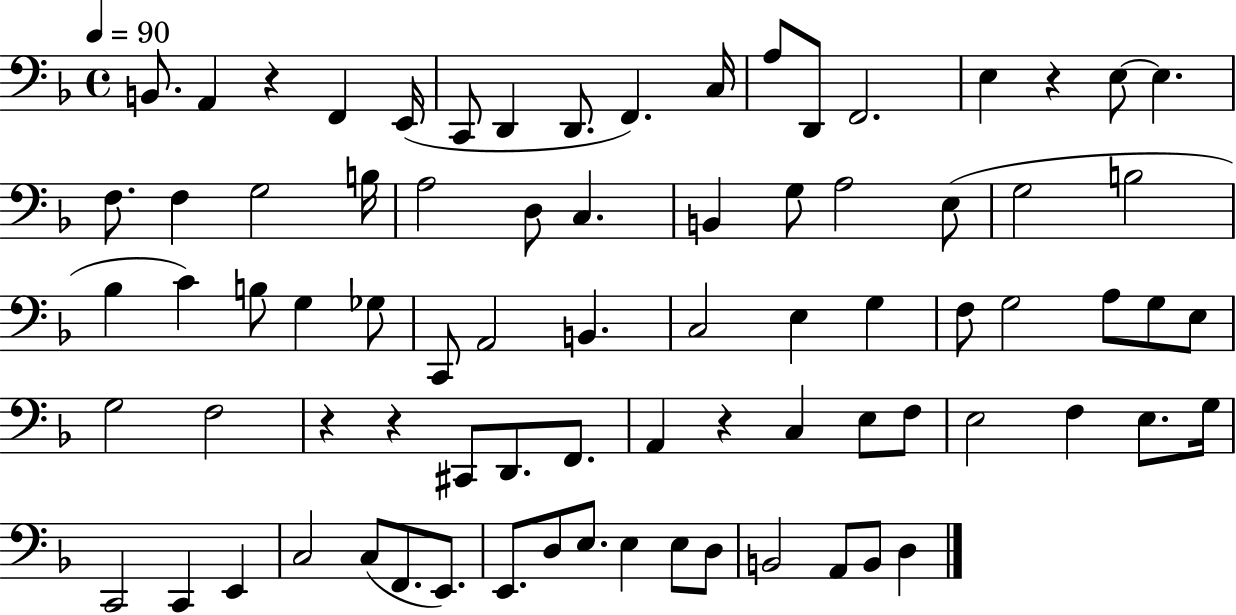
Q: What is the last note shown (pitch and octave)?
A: D3